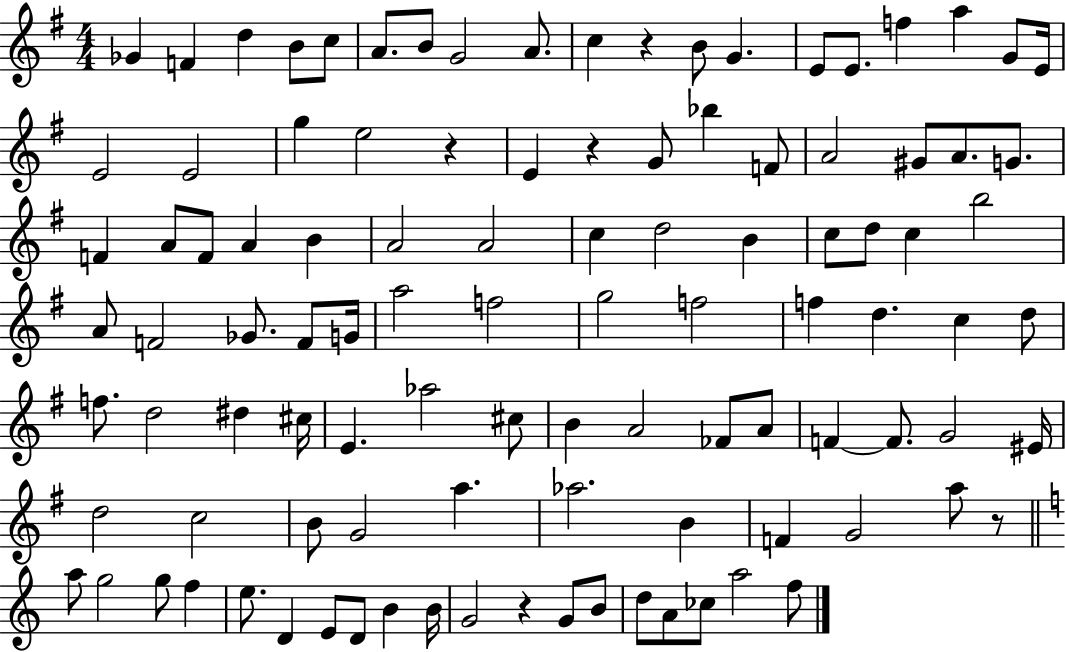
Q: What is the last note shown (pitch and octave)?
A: F5